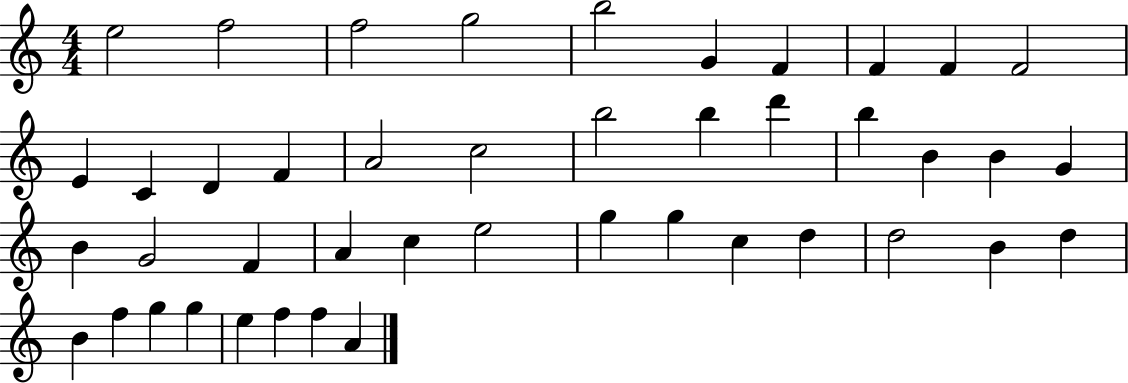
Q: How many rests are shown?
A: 0